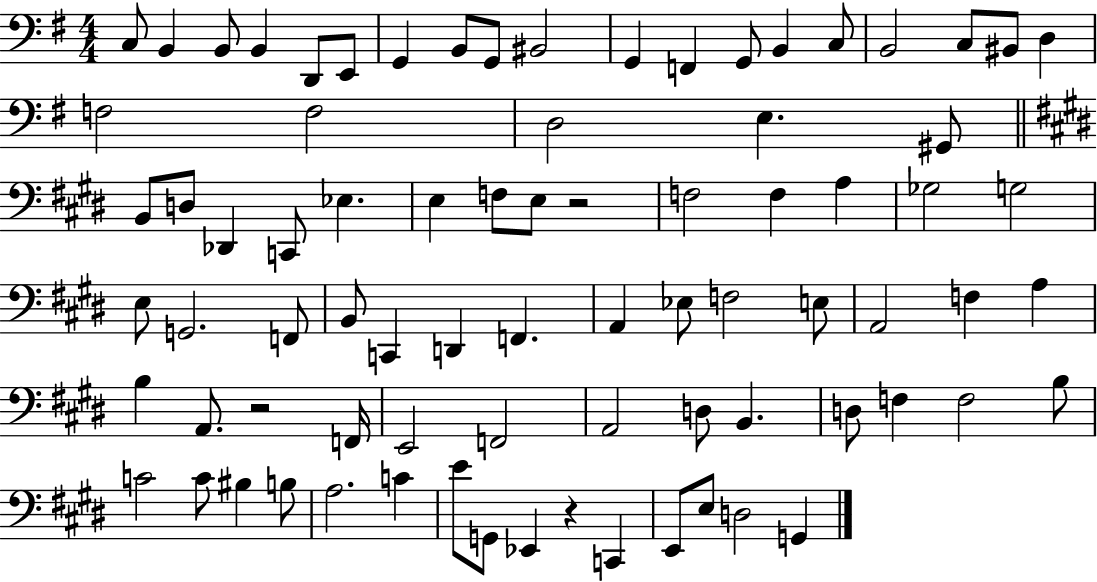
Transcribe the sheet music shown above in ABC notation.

X:1
T:
M:4/4
L:1/8
K:G clef=bass
C, B,,2 B,, B,,2 D,, E,, | G,,2 B,, G,, ^B,,4 | G,,2 =F,,2 G,, B,,2 C, | B,,4 C, ^B,, D,2 |
=F,4 =F,4 | D,4 E,3 ^G,, ||
K:E clef=bass
B,, =D, _D,,2 =C,, _E,3 | E,2 =F, E, z4 | =F,4 =F,2 A,2 | _G,4 =G,4 |
E, =G,,6 =F,, | B,, =C,,2 =D,,2 =F,,3 | A,,2 _E, =F,4 =E, | A,,4 =F,2 A,2 |
B,2 A,,3/2 z4 =F,,/2 | E,,4 =F,,4 | A,,4 =D, B,,3 | =D, =F,2 =F,4 B, |
=C4 =C ^B,2 =B, | A,6 =C2 | E =G,, _E,,2 z2 =C,,2 | E,, E, =D,4 =G,,2 |]